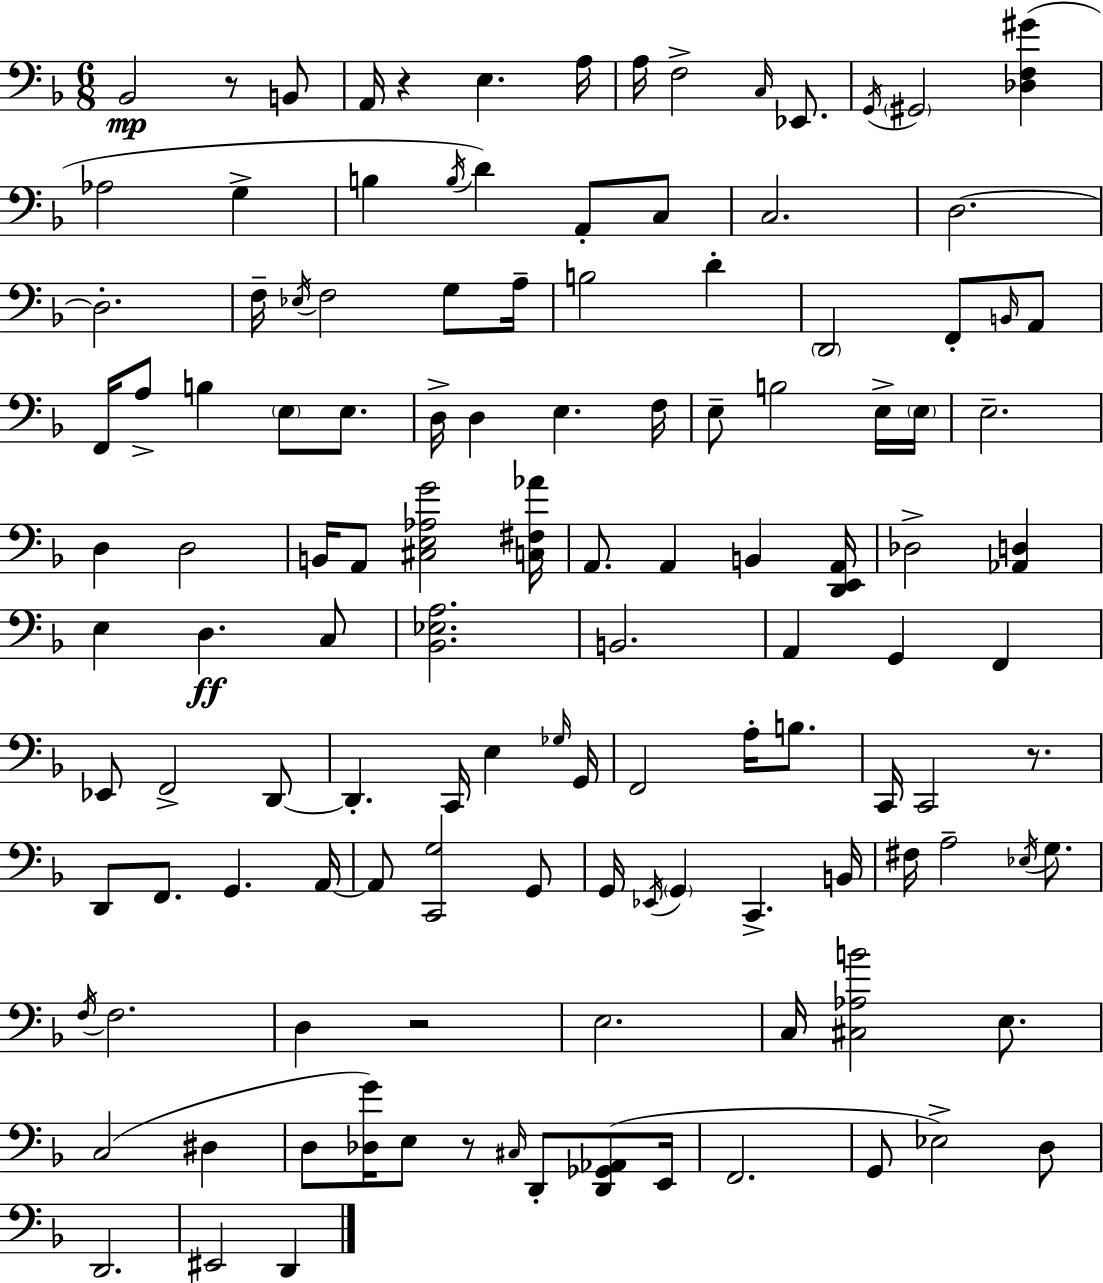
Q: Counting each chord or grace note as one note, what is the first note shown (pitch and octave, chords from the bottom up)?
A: Bb2